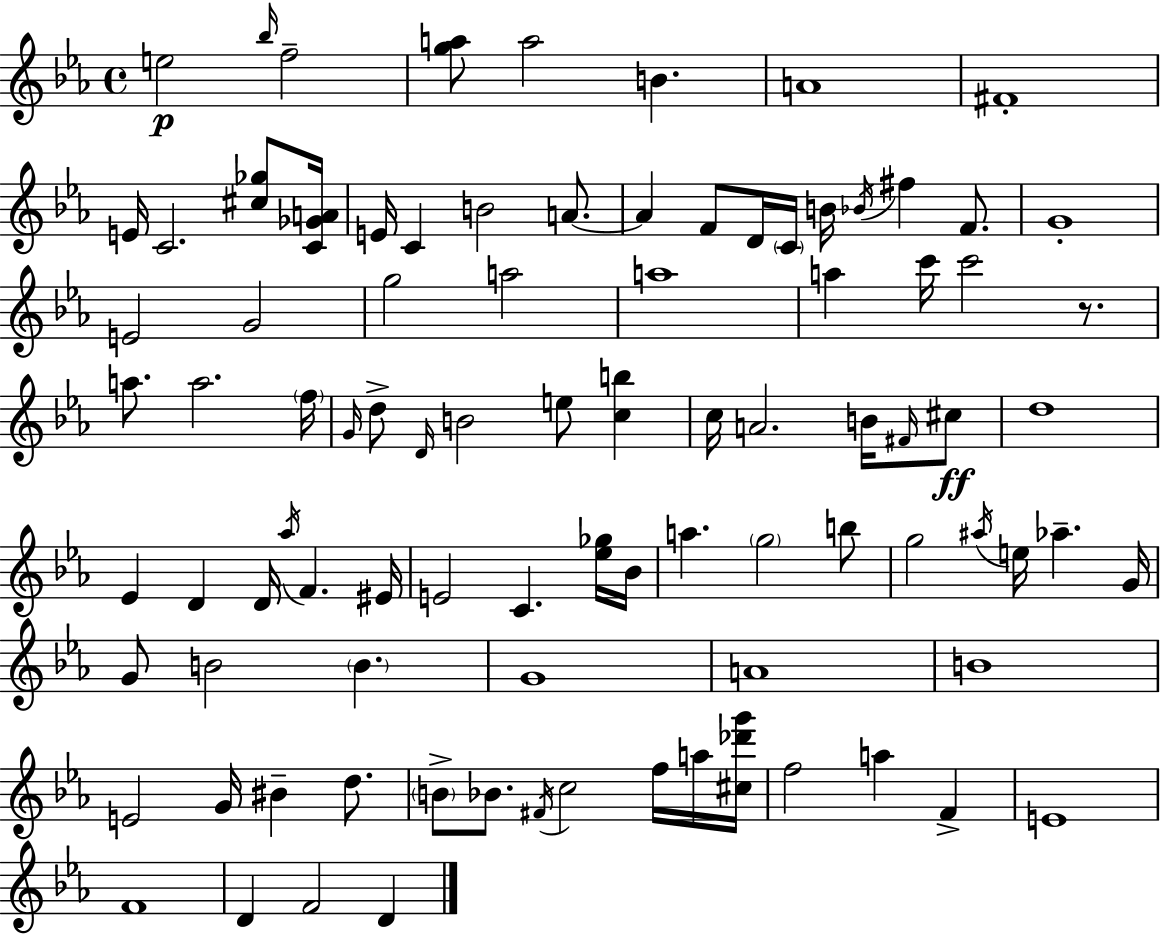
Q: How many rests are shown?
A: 1